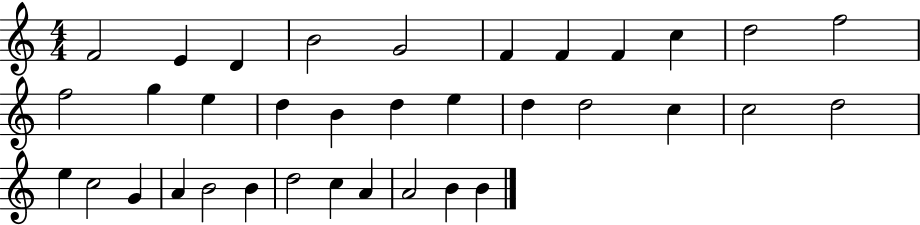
{
  \clef treble
  \numericTimeSignature
  \time 4/4
  \key c \major
  f'2 e'4 d'4 | b'2 g'2 | f'4 f'4 f'4 c''4 | d''2 f''2 | \break f''2 g''4 e''4 | d''4 b'4 d''4 e''4 | d''4 d''2 c''4 | c''2 d''2 | \break e''4 c''2 g'4 | a'4 b'2 b'4 | d''2 c''4 a'4 | a'2 b'4 b'4 | \break \bar "|."
}